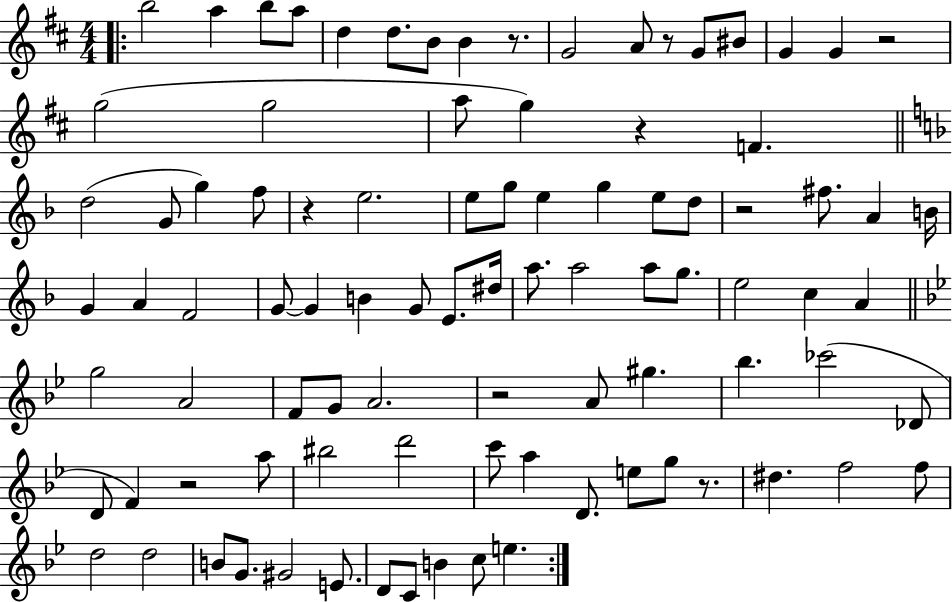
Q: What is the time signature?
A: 4/4